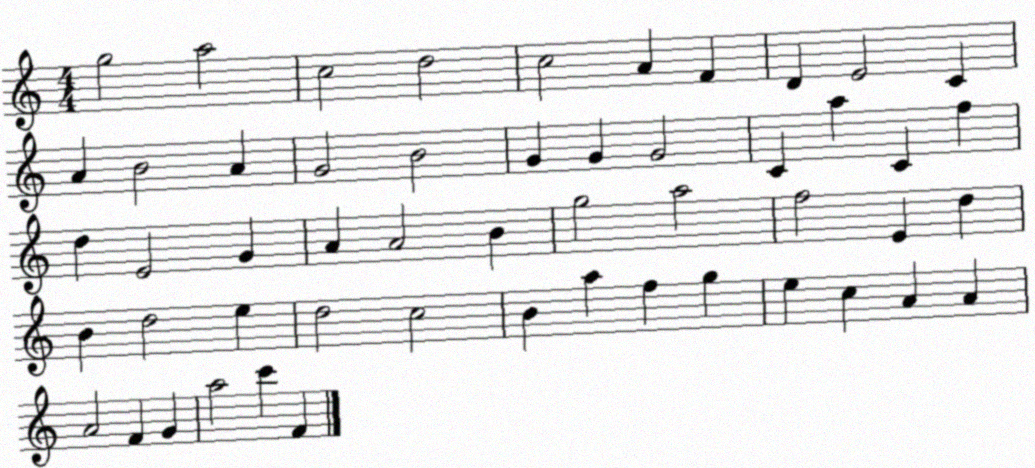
X:1
T:
M:4/4
L:1/8
K:C
g4 a4 | c4 d4 | c4 A2 F2 | D2 E4 C2 |
A2 B4 A2 | G4 B4 | G2 G2 G4 | C2 a2 C2 f2 |
d2 E4 G2 | A2 A4 B2 | g4 a4 | f4 E2 d2 |
B2 d4 e2 | d4 c4 | B2 a2 f2 g2 | e2 c2 A2 A2 |
A4 F2 G2 | a4 c'2 F2 |]